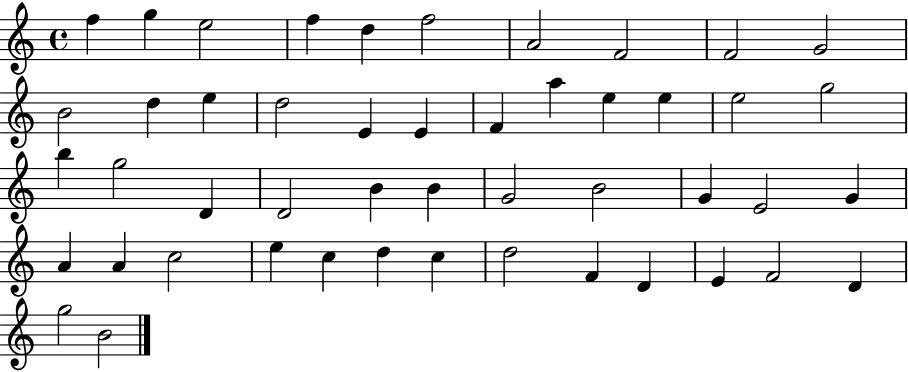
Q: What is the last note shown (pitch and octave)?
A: B4